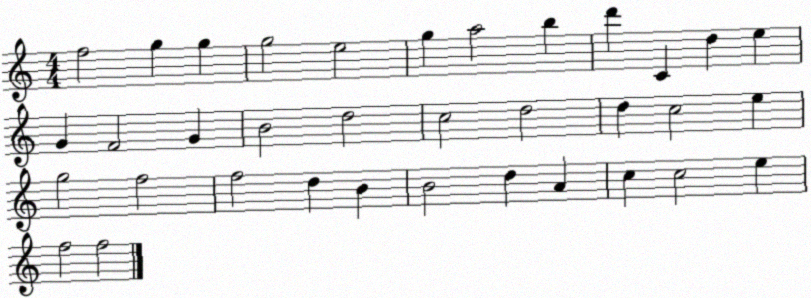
X:1
T:
M:4/4
L:1/8
K:C
f4 g2 g2 | g4 e4 | g2 a4 b2 | d'2 C2 d2 e2 |
G2 F4 G2 | B4 d4 | c4 d4 | d2 c4 e2 |
g4 f4 | f4 d2 B2 | B4 d2 A2 | c2 c4 e2 |
f4 f4 |]